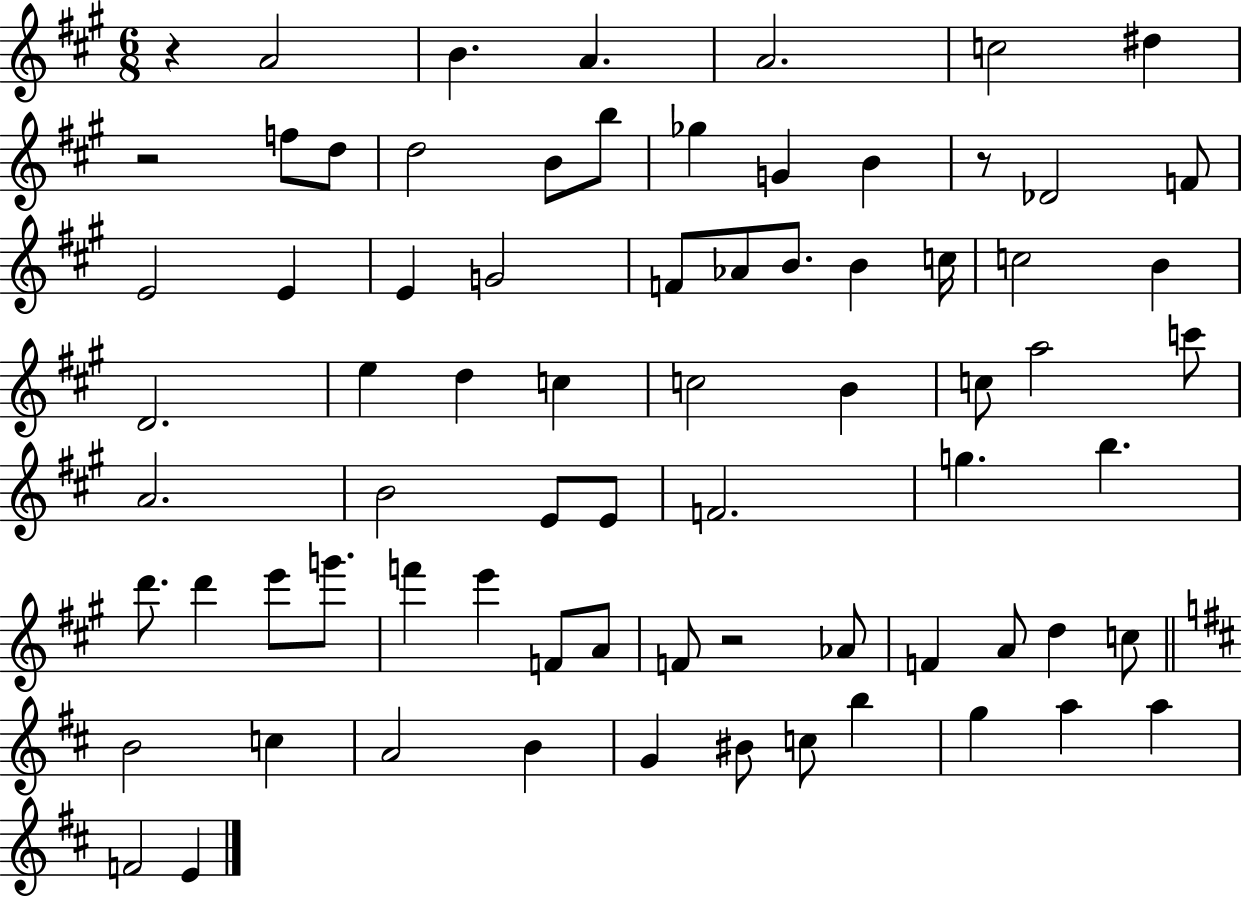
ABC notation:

X:1
T:
M:6/8
L:1/8
K:A
z2 A4 | B3 A3 | A6 | =c4 ^d2 |
z4 =f d | d4 B b | _g2 =G2 B2 | z _D4 =F |
E4 E2 | E2 =G4 | =F _A B3/2 B2 =c/2 | =c4 B2 |
D6 | e2 d2 =c2 | =c4 B2 | =c a4 =c' |
A6 | B4 E E | =F6 | =g3 b3 |
d'3/2 d'2 e' =g'3/2 | =f'2 e'2 =F A | =F z4 _A | =F2 A d2 =c ||
K:D
B4 =c2 | A4 B2 | G2 ^B =c =b2 | g2 a2 a2 |
=F4 E2 |]